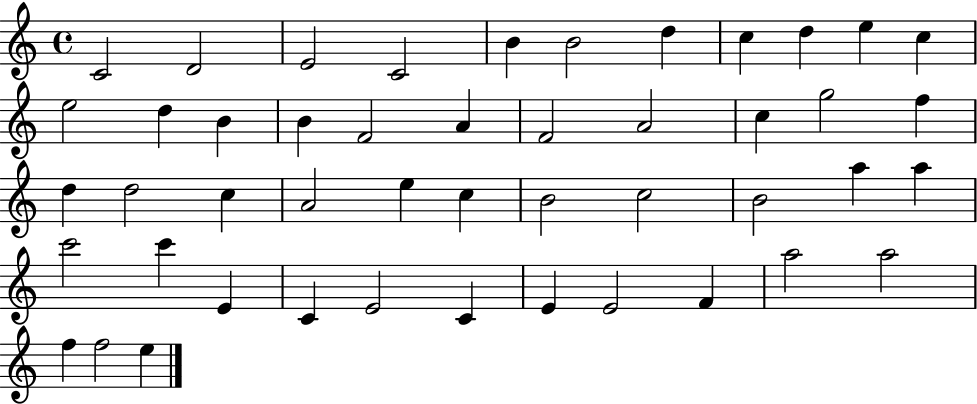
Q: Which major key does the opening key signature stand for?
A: C major